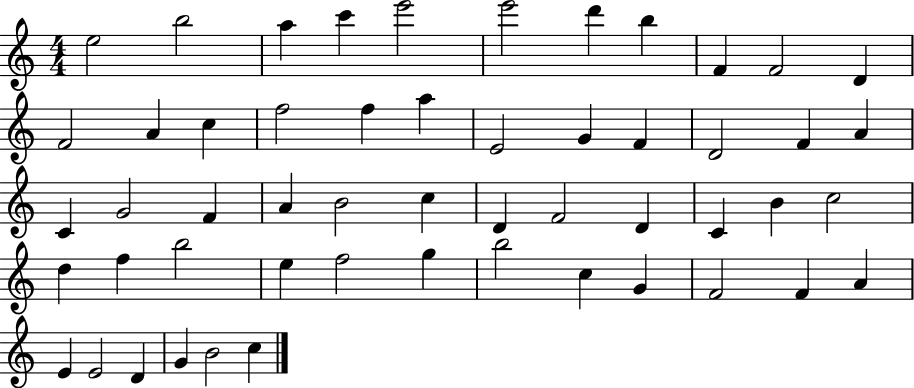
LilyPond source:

{
  \clef treble
  \numericTimeSignature
  \time 4/4
  \key c \major
  e''2 b''2 | a''4 c'''4 e'''2 | e'''2 d'''4 b''4 | f'4 f'2 d'4 | \break f'2 a'4 c''4 | f''2 f''4 a''4 | e'2 g'4 f'4 | d'2 f'4 a'4 | \break c'4 g'2 f'4 | a'4 b'2 c''4 | d'4 f'2 d'4 | c'4 b'4 c''2 | \break d''4 f''4 b''2 | e''4 f''2 g''4 | b''2 c''4 g'4 | f'2 f'4 a'4 | \break e'4 e'2 d'4 | g'4 b'2 c''4 | \bar "|."
}